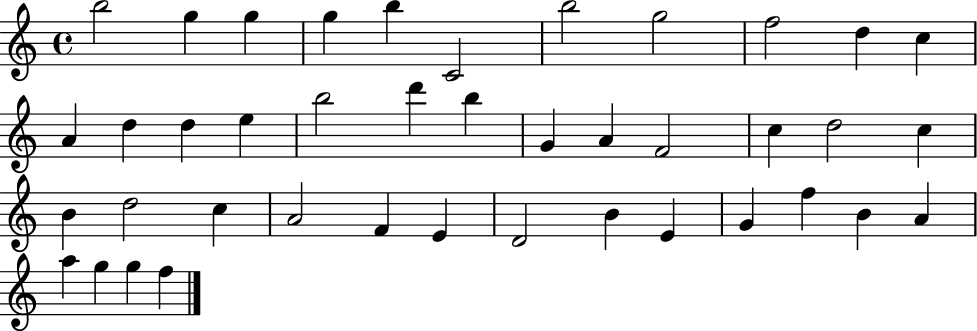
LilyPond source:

{
  \clef treble
  \time 4/4
  \defaultTimeSignature
  \key c \major
  b''2 g''4 g''4 | g''4 b''4 c'2 | b''2 g''2 | f''2 d''4 c''4 | \break a'4 d''4 d''4 e''4 | b''2 d'''4 b''4 | g'4 a'4 f'2 | c''4 d''2 c''4 | \break b'4 d''2 c''4 | a'2 f'4 e'4 | d'2 b'4 e'4 | g'4 f''4 b'4 a'4 | \break a''4 g''4 g''4 f''4 | \bar "|."
}